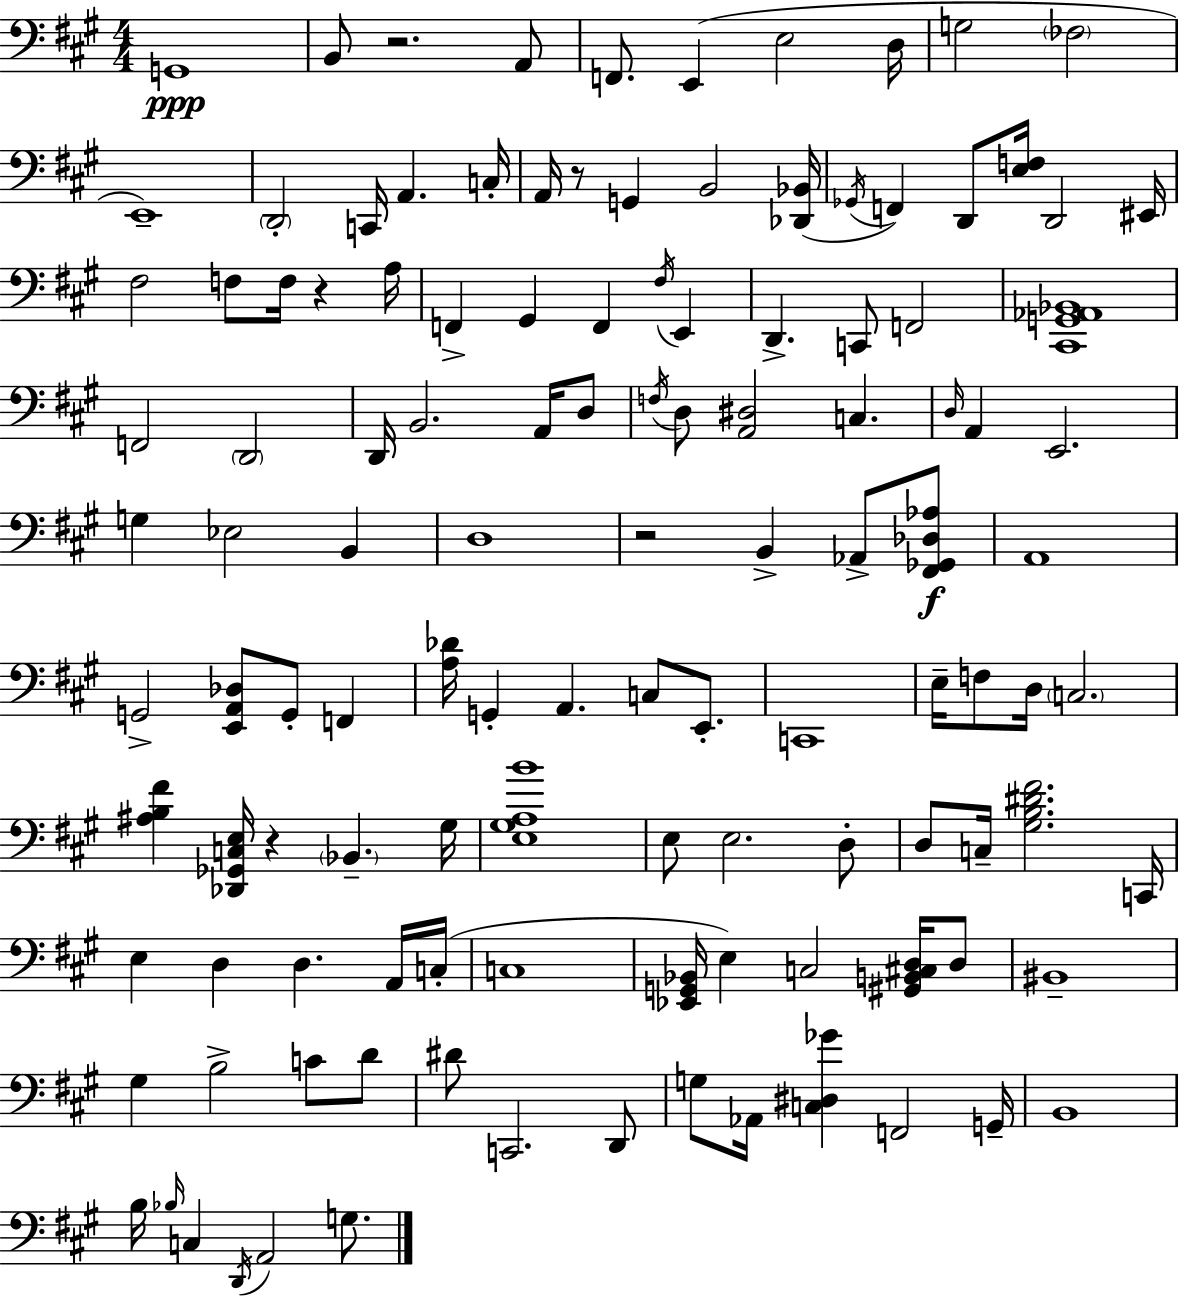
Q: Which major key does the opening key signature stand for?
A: A major